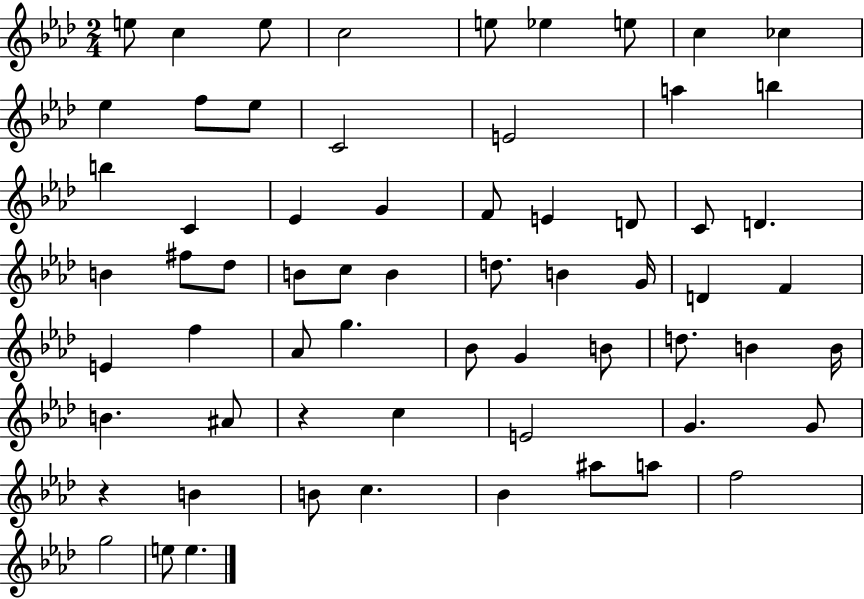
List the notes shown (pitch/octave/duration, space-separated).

E5/e C5/q E5/e C5/h E5/e Eb5/q E5/e C5/q Cb5/q Eb5/q F5/e Eb5/e C4/h E4/h A5/q B5/q B5/q C4/q Eb4/q G4/q F4/e E4/q D4/e C4/e D4/q. B4/q F#5/e Db5/e B4/e C5/e B4/q D5/e. B4/q G4/s D4/q F4/q E4/q F5/q Ab4/e G5/q. Bb4/e G4/q B4/e D5/e. B4/q B4/s B4/q. A#4/e R/q C5/q E4/h G4/q. G4/e R/q B4/q B4/e C5/q. Bb4/q A#5/e A5/e F5/h G5/h E5/e E5/q.